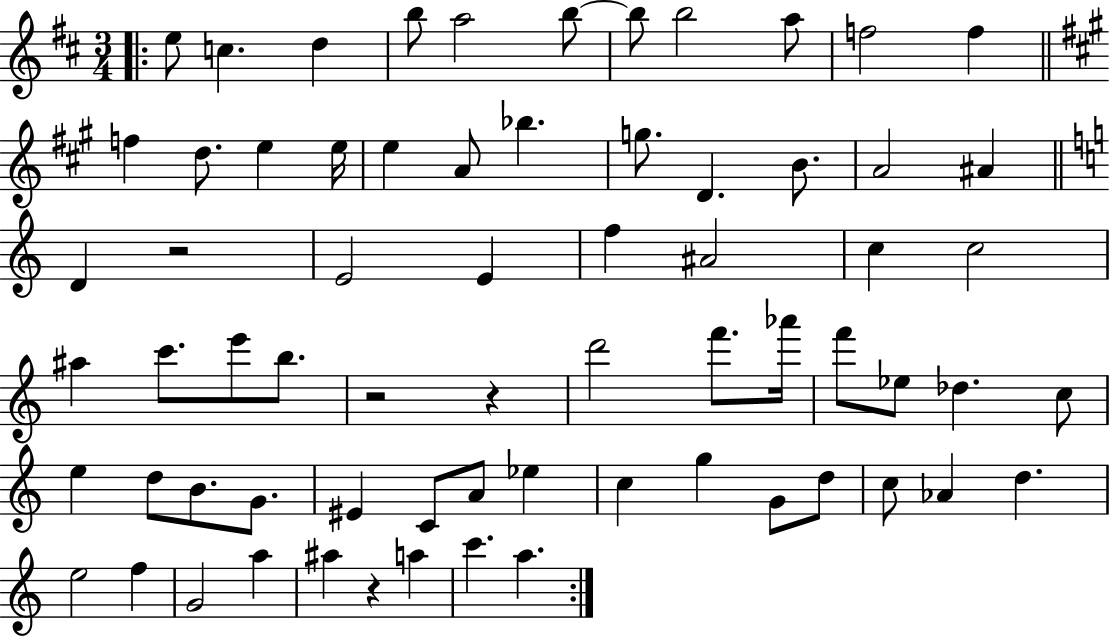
E5/e C5/q. D5/q B5/e A5/h B5/e B5/e B5/h A5/e F5/h F5/q F5/q D5/e. E5/q E5/s E5/q A4/e Bb5/q. G5/e. D4/q. B4/e. A4/h A#4/q D4/q R/h E4/h E4/q F5/q A#4/h C5/q C5/h A#5/q C6/e. E6/e B5/e. R/h R/q D6/h F6/e. Ab6/s F6/e Eb5/e Db5/q. C5/e E5/q D5/e B4/e. G4/e. E#4/q C4/e A4/e Eb5/q C5/q G5/q G4/e D5/e C5/e Ab4/q D5/q. E5/h F5/q G4/h A5/q A#5/q R/q A5/q C6/q. A5/q.